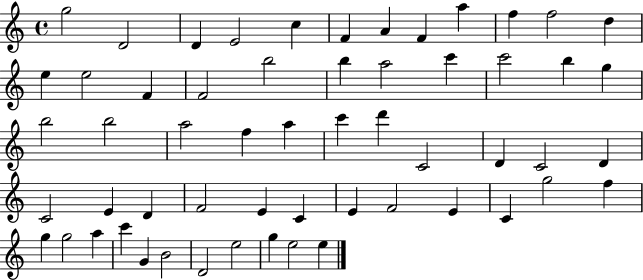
{
  \clef treble
  \time 4/4
  \defaultTimeSignature
  \key c \major
  g''2 d'2 | d'4 e'2 c''4 | f'4 a'4 f'4 a''4 | f''4 f''2 d''4 | \break e''4 e''2 f'4 | f'2 b''2 | b''4 a''2 c'''4 | c'''2 b''4 g''4 | \break b''2 b''2 | a''2 f''4 a''4 | c'''4 d'''4 c'2 | d'4 c'2 d'4 | \break c'2 e'4 d'4 | f'2 e'4 c'4 | e'4 f'2 e'4 | c'4 g''2 f''4 | \break g''4 g''2 a''4 | c'''4 g'4 b'2 | d'2 e''2 | g''4 e''2 e''4 | \break \bar "|."
}